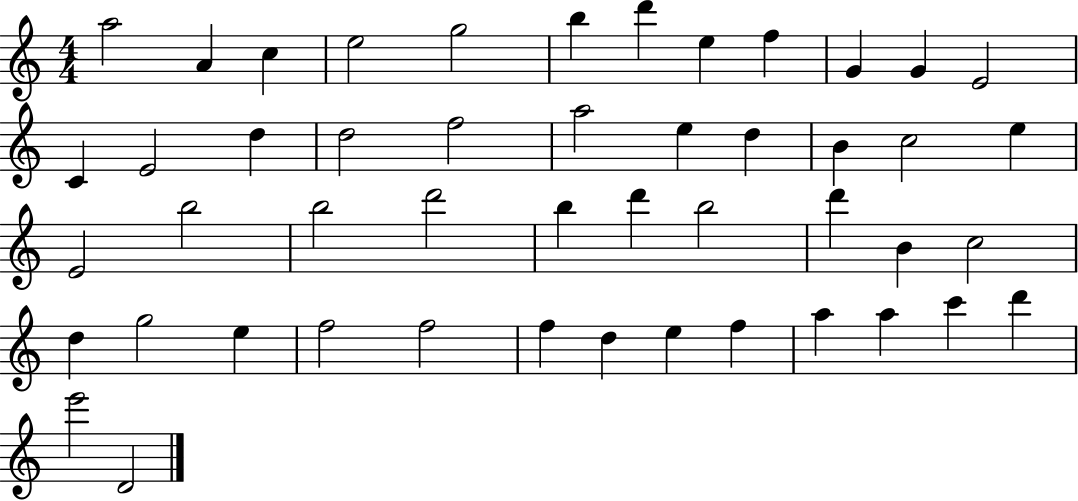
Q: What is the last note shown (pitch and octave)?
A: D4